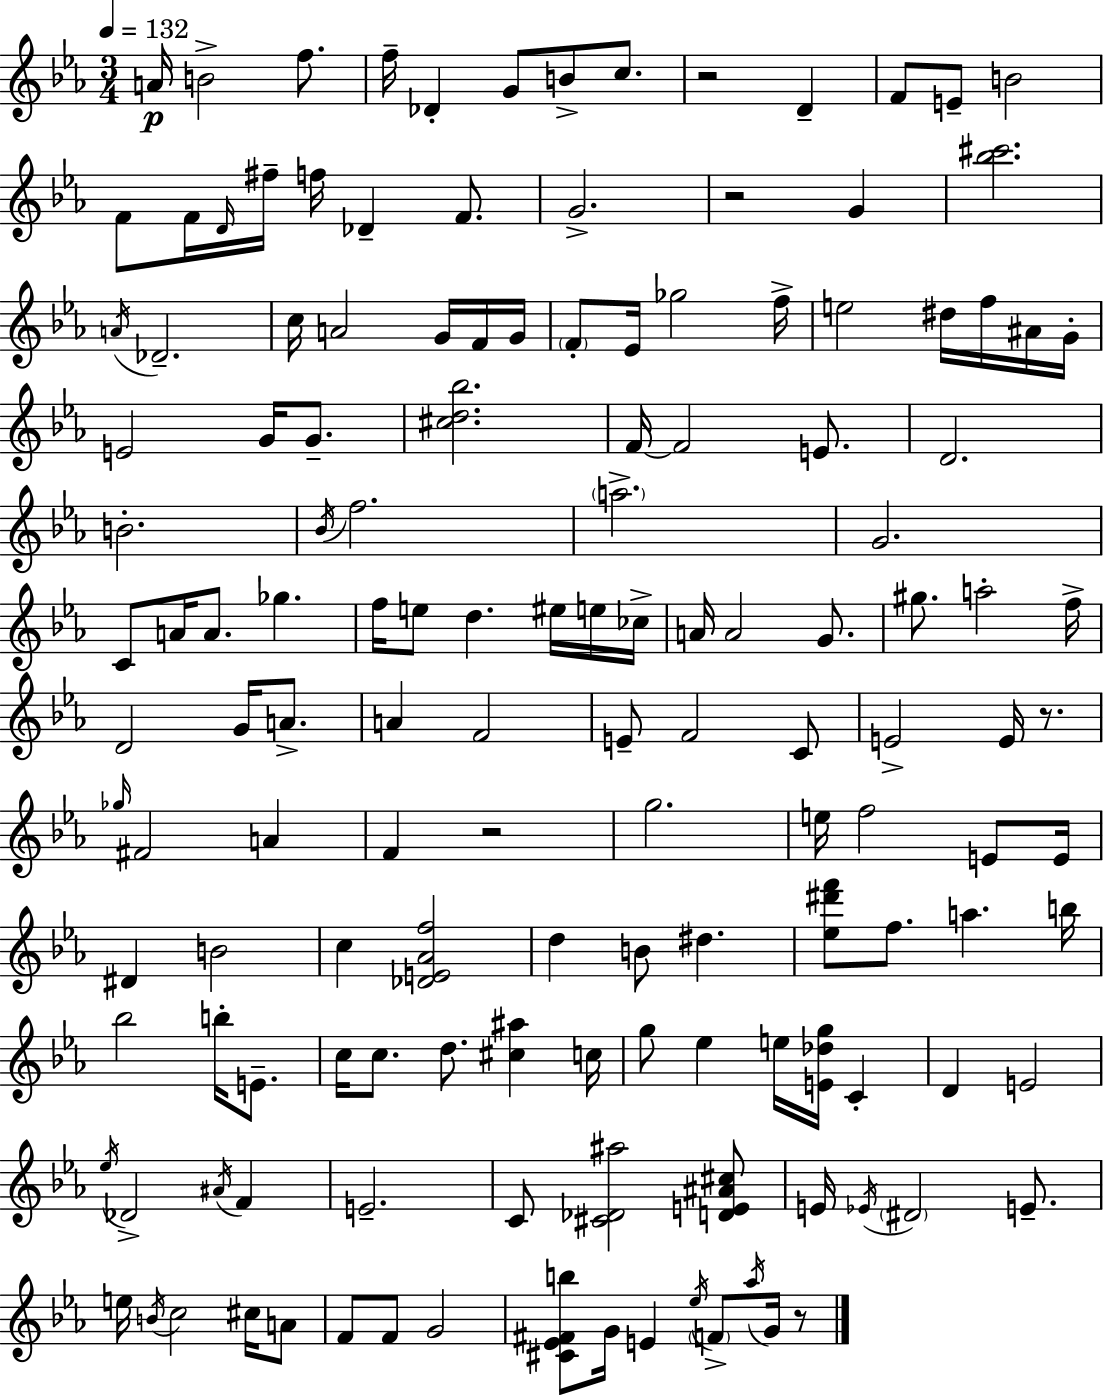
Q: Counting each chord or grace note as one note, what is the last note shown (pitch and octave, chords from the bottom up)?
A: G4